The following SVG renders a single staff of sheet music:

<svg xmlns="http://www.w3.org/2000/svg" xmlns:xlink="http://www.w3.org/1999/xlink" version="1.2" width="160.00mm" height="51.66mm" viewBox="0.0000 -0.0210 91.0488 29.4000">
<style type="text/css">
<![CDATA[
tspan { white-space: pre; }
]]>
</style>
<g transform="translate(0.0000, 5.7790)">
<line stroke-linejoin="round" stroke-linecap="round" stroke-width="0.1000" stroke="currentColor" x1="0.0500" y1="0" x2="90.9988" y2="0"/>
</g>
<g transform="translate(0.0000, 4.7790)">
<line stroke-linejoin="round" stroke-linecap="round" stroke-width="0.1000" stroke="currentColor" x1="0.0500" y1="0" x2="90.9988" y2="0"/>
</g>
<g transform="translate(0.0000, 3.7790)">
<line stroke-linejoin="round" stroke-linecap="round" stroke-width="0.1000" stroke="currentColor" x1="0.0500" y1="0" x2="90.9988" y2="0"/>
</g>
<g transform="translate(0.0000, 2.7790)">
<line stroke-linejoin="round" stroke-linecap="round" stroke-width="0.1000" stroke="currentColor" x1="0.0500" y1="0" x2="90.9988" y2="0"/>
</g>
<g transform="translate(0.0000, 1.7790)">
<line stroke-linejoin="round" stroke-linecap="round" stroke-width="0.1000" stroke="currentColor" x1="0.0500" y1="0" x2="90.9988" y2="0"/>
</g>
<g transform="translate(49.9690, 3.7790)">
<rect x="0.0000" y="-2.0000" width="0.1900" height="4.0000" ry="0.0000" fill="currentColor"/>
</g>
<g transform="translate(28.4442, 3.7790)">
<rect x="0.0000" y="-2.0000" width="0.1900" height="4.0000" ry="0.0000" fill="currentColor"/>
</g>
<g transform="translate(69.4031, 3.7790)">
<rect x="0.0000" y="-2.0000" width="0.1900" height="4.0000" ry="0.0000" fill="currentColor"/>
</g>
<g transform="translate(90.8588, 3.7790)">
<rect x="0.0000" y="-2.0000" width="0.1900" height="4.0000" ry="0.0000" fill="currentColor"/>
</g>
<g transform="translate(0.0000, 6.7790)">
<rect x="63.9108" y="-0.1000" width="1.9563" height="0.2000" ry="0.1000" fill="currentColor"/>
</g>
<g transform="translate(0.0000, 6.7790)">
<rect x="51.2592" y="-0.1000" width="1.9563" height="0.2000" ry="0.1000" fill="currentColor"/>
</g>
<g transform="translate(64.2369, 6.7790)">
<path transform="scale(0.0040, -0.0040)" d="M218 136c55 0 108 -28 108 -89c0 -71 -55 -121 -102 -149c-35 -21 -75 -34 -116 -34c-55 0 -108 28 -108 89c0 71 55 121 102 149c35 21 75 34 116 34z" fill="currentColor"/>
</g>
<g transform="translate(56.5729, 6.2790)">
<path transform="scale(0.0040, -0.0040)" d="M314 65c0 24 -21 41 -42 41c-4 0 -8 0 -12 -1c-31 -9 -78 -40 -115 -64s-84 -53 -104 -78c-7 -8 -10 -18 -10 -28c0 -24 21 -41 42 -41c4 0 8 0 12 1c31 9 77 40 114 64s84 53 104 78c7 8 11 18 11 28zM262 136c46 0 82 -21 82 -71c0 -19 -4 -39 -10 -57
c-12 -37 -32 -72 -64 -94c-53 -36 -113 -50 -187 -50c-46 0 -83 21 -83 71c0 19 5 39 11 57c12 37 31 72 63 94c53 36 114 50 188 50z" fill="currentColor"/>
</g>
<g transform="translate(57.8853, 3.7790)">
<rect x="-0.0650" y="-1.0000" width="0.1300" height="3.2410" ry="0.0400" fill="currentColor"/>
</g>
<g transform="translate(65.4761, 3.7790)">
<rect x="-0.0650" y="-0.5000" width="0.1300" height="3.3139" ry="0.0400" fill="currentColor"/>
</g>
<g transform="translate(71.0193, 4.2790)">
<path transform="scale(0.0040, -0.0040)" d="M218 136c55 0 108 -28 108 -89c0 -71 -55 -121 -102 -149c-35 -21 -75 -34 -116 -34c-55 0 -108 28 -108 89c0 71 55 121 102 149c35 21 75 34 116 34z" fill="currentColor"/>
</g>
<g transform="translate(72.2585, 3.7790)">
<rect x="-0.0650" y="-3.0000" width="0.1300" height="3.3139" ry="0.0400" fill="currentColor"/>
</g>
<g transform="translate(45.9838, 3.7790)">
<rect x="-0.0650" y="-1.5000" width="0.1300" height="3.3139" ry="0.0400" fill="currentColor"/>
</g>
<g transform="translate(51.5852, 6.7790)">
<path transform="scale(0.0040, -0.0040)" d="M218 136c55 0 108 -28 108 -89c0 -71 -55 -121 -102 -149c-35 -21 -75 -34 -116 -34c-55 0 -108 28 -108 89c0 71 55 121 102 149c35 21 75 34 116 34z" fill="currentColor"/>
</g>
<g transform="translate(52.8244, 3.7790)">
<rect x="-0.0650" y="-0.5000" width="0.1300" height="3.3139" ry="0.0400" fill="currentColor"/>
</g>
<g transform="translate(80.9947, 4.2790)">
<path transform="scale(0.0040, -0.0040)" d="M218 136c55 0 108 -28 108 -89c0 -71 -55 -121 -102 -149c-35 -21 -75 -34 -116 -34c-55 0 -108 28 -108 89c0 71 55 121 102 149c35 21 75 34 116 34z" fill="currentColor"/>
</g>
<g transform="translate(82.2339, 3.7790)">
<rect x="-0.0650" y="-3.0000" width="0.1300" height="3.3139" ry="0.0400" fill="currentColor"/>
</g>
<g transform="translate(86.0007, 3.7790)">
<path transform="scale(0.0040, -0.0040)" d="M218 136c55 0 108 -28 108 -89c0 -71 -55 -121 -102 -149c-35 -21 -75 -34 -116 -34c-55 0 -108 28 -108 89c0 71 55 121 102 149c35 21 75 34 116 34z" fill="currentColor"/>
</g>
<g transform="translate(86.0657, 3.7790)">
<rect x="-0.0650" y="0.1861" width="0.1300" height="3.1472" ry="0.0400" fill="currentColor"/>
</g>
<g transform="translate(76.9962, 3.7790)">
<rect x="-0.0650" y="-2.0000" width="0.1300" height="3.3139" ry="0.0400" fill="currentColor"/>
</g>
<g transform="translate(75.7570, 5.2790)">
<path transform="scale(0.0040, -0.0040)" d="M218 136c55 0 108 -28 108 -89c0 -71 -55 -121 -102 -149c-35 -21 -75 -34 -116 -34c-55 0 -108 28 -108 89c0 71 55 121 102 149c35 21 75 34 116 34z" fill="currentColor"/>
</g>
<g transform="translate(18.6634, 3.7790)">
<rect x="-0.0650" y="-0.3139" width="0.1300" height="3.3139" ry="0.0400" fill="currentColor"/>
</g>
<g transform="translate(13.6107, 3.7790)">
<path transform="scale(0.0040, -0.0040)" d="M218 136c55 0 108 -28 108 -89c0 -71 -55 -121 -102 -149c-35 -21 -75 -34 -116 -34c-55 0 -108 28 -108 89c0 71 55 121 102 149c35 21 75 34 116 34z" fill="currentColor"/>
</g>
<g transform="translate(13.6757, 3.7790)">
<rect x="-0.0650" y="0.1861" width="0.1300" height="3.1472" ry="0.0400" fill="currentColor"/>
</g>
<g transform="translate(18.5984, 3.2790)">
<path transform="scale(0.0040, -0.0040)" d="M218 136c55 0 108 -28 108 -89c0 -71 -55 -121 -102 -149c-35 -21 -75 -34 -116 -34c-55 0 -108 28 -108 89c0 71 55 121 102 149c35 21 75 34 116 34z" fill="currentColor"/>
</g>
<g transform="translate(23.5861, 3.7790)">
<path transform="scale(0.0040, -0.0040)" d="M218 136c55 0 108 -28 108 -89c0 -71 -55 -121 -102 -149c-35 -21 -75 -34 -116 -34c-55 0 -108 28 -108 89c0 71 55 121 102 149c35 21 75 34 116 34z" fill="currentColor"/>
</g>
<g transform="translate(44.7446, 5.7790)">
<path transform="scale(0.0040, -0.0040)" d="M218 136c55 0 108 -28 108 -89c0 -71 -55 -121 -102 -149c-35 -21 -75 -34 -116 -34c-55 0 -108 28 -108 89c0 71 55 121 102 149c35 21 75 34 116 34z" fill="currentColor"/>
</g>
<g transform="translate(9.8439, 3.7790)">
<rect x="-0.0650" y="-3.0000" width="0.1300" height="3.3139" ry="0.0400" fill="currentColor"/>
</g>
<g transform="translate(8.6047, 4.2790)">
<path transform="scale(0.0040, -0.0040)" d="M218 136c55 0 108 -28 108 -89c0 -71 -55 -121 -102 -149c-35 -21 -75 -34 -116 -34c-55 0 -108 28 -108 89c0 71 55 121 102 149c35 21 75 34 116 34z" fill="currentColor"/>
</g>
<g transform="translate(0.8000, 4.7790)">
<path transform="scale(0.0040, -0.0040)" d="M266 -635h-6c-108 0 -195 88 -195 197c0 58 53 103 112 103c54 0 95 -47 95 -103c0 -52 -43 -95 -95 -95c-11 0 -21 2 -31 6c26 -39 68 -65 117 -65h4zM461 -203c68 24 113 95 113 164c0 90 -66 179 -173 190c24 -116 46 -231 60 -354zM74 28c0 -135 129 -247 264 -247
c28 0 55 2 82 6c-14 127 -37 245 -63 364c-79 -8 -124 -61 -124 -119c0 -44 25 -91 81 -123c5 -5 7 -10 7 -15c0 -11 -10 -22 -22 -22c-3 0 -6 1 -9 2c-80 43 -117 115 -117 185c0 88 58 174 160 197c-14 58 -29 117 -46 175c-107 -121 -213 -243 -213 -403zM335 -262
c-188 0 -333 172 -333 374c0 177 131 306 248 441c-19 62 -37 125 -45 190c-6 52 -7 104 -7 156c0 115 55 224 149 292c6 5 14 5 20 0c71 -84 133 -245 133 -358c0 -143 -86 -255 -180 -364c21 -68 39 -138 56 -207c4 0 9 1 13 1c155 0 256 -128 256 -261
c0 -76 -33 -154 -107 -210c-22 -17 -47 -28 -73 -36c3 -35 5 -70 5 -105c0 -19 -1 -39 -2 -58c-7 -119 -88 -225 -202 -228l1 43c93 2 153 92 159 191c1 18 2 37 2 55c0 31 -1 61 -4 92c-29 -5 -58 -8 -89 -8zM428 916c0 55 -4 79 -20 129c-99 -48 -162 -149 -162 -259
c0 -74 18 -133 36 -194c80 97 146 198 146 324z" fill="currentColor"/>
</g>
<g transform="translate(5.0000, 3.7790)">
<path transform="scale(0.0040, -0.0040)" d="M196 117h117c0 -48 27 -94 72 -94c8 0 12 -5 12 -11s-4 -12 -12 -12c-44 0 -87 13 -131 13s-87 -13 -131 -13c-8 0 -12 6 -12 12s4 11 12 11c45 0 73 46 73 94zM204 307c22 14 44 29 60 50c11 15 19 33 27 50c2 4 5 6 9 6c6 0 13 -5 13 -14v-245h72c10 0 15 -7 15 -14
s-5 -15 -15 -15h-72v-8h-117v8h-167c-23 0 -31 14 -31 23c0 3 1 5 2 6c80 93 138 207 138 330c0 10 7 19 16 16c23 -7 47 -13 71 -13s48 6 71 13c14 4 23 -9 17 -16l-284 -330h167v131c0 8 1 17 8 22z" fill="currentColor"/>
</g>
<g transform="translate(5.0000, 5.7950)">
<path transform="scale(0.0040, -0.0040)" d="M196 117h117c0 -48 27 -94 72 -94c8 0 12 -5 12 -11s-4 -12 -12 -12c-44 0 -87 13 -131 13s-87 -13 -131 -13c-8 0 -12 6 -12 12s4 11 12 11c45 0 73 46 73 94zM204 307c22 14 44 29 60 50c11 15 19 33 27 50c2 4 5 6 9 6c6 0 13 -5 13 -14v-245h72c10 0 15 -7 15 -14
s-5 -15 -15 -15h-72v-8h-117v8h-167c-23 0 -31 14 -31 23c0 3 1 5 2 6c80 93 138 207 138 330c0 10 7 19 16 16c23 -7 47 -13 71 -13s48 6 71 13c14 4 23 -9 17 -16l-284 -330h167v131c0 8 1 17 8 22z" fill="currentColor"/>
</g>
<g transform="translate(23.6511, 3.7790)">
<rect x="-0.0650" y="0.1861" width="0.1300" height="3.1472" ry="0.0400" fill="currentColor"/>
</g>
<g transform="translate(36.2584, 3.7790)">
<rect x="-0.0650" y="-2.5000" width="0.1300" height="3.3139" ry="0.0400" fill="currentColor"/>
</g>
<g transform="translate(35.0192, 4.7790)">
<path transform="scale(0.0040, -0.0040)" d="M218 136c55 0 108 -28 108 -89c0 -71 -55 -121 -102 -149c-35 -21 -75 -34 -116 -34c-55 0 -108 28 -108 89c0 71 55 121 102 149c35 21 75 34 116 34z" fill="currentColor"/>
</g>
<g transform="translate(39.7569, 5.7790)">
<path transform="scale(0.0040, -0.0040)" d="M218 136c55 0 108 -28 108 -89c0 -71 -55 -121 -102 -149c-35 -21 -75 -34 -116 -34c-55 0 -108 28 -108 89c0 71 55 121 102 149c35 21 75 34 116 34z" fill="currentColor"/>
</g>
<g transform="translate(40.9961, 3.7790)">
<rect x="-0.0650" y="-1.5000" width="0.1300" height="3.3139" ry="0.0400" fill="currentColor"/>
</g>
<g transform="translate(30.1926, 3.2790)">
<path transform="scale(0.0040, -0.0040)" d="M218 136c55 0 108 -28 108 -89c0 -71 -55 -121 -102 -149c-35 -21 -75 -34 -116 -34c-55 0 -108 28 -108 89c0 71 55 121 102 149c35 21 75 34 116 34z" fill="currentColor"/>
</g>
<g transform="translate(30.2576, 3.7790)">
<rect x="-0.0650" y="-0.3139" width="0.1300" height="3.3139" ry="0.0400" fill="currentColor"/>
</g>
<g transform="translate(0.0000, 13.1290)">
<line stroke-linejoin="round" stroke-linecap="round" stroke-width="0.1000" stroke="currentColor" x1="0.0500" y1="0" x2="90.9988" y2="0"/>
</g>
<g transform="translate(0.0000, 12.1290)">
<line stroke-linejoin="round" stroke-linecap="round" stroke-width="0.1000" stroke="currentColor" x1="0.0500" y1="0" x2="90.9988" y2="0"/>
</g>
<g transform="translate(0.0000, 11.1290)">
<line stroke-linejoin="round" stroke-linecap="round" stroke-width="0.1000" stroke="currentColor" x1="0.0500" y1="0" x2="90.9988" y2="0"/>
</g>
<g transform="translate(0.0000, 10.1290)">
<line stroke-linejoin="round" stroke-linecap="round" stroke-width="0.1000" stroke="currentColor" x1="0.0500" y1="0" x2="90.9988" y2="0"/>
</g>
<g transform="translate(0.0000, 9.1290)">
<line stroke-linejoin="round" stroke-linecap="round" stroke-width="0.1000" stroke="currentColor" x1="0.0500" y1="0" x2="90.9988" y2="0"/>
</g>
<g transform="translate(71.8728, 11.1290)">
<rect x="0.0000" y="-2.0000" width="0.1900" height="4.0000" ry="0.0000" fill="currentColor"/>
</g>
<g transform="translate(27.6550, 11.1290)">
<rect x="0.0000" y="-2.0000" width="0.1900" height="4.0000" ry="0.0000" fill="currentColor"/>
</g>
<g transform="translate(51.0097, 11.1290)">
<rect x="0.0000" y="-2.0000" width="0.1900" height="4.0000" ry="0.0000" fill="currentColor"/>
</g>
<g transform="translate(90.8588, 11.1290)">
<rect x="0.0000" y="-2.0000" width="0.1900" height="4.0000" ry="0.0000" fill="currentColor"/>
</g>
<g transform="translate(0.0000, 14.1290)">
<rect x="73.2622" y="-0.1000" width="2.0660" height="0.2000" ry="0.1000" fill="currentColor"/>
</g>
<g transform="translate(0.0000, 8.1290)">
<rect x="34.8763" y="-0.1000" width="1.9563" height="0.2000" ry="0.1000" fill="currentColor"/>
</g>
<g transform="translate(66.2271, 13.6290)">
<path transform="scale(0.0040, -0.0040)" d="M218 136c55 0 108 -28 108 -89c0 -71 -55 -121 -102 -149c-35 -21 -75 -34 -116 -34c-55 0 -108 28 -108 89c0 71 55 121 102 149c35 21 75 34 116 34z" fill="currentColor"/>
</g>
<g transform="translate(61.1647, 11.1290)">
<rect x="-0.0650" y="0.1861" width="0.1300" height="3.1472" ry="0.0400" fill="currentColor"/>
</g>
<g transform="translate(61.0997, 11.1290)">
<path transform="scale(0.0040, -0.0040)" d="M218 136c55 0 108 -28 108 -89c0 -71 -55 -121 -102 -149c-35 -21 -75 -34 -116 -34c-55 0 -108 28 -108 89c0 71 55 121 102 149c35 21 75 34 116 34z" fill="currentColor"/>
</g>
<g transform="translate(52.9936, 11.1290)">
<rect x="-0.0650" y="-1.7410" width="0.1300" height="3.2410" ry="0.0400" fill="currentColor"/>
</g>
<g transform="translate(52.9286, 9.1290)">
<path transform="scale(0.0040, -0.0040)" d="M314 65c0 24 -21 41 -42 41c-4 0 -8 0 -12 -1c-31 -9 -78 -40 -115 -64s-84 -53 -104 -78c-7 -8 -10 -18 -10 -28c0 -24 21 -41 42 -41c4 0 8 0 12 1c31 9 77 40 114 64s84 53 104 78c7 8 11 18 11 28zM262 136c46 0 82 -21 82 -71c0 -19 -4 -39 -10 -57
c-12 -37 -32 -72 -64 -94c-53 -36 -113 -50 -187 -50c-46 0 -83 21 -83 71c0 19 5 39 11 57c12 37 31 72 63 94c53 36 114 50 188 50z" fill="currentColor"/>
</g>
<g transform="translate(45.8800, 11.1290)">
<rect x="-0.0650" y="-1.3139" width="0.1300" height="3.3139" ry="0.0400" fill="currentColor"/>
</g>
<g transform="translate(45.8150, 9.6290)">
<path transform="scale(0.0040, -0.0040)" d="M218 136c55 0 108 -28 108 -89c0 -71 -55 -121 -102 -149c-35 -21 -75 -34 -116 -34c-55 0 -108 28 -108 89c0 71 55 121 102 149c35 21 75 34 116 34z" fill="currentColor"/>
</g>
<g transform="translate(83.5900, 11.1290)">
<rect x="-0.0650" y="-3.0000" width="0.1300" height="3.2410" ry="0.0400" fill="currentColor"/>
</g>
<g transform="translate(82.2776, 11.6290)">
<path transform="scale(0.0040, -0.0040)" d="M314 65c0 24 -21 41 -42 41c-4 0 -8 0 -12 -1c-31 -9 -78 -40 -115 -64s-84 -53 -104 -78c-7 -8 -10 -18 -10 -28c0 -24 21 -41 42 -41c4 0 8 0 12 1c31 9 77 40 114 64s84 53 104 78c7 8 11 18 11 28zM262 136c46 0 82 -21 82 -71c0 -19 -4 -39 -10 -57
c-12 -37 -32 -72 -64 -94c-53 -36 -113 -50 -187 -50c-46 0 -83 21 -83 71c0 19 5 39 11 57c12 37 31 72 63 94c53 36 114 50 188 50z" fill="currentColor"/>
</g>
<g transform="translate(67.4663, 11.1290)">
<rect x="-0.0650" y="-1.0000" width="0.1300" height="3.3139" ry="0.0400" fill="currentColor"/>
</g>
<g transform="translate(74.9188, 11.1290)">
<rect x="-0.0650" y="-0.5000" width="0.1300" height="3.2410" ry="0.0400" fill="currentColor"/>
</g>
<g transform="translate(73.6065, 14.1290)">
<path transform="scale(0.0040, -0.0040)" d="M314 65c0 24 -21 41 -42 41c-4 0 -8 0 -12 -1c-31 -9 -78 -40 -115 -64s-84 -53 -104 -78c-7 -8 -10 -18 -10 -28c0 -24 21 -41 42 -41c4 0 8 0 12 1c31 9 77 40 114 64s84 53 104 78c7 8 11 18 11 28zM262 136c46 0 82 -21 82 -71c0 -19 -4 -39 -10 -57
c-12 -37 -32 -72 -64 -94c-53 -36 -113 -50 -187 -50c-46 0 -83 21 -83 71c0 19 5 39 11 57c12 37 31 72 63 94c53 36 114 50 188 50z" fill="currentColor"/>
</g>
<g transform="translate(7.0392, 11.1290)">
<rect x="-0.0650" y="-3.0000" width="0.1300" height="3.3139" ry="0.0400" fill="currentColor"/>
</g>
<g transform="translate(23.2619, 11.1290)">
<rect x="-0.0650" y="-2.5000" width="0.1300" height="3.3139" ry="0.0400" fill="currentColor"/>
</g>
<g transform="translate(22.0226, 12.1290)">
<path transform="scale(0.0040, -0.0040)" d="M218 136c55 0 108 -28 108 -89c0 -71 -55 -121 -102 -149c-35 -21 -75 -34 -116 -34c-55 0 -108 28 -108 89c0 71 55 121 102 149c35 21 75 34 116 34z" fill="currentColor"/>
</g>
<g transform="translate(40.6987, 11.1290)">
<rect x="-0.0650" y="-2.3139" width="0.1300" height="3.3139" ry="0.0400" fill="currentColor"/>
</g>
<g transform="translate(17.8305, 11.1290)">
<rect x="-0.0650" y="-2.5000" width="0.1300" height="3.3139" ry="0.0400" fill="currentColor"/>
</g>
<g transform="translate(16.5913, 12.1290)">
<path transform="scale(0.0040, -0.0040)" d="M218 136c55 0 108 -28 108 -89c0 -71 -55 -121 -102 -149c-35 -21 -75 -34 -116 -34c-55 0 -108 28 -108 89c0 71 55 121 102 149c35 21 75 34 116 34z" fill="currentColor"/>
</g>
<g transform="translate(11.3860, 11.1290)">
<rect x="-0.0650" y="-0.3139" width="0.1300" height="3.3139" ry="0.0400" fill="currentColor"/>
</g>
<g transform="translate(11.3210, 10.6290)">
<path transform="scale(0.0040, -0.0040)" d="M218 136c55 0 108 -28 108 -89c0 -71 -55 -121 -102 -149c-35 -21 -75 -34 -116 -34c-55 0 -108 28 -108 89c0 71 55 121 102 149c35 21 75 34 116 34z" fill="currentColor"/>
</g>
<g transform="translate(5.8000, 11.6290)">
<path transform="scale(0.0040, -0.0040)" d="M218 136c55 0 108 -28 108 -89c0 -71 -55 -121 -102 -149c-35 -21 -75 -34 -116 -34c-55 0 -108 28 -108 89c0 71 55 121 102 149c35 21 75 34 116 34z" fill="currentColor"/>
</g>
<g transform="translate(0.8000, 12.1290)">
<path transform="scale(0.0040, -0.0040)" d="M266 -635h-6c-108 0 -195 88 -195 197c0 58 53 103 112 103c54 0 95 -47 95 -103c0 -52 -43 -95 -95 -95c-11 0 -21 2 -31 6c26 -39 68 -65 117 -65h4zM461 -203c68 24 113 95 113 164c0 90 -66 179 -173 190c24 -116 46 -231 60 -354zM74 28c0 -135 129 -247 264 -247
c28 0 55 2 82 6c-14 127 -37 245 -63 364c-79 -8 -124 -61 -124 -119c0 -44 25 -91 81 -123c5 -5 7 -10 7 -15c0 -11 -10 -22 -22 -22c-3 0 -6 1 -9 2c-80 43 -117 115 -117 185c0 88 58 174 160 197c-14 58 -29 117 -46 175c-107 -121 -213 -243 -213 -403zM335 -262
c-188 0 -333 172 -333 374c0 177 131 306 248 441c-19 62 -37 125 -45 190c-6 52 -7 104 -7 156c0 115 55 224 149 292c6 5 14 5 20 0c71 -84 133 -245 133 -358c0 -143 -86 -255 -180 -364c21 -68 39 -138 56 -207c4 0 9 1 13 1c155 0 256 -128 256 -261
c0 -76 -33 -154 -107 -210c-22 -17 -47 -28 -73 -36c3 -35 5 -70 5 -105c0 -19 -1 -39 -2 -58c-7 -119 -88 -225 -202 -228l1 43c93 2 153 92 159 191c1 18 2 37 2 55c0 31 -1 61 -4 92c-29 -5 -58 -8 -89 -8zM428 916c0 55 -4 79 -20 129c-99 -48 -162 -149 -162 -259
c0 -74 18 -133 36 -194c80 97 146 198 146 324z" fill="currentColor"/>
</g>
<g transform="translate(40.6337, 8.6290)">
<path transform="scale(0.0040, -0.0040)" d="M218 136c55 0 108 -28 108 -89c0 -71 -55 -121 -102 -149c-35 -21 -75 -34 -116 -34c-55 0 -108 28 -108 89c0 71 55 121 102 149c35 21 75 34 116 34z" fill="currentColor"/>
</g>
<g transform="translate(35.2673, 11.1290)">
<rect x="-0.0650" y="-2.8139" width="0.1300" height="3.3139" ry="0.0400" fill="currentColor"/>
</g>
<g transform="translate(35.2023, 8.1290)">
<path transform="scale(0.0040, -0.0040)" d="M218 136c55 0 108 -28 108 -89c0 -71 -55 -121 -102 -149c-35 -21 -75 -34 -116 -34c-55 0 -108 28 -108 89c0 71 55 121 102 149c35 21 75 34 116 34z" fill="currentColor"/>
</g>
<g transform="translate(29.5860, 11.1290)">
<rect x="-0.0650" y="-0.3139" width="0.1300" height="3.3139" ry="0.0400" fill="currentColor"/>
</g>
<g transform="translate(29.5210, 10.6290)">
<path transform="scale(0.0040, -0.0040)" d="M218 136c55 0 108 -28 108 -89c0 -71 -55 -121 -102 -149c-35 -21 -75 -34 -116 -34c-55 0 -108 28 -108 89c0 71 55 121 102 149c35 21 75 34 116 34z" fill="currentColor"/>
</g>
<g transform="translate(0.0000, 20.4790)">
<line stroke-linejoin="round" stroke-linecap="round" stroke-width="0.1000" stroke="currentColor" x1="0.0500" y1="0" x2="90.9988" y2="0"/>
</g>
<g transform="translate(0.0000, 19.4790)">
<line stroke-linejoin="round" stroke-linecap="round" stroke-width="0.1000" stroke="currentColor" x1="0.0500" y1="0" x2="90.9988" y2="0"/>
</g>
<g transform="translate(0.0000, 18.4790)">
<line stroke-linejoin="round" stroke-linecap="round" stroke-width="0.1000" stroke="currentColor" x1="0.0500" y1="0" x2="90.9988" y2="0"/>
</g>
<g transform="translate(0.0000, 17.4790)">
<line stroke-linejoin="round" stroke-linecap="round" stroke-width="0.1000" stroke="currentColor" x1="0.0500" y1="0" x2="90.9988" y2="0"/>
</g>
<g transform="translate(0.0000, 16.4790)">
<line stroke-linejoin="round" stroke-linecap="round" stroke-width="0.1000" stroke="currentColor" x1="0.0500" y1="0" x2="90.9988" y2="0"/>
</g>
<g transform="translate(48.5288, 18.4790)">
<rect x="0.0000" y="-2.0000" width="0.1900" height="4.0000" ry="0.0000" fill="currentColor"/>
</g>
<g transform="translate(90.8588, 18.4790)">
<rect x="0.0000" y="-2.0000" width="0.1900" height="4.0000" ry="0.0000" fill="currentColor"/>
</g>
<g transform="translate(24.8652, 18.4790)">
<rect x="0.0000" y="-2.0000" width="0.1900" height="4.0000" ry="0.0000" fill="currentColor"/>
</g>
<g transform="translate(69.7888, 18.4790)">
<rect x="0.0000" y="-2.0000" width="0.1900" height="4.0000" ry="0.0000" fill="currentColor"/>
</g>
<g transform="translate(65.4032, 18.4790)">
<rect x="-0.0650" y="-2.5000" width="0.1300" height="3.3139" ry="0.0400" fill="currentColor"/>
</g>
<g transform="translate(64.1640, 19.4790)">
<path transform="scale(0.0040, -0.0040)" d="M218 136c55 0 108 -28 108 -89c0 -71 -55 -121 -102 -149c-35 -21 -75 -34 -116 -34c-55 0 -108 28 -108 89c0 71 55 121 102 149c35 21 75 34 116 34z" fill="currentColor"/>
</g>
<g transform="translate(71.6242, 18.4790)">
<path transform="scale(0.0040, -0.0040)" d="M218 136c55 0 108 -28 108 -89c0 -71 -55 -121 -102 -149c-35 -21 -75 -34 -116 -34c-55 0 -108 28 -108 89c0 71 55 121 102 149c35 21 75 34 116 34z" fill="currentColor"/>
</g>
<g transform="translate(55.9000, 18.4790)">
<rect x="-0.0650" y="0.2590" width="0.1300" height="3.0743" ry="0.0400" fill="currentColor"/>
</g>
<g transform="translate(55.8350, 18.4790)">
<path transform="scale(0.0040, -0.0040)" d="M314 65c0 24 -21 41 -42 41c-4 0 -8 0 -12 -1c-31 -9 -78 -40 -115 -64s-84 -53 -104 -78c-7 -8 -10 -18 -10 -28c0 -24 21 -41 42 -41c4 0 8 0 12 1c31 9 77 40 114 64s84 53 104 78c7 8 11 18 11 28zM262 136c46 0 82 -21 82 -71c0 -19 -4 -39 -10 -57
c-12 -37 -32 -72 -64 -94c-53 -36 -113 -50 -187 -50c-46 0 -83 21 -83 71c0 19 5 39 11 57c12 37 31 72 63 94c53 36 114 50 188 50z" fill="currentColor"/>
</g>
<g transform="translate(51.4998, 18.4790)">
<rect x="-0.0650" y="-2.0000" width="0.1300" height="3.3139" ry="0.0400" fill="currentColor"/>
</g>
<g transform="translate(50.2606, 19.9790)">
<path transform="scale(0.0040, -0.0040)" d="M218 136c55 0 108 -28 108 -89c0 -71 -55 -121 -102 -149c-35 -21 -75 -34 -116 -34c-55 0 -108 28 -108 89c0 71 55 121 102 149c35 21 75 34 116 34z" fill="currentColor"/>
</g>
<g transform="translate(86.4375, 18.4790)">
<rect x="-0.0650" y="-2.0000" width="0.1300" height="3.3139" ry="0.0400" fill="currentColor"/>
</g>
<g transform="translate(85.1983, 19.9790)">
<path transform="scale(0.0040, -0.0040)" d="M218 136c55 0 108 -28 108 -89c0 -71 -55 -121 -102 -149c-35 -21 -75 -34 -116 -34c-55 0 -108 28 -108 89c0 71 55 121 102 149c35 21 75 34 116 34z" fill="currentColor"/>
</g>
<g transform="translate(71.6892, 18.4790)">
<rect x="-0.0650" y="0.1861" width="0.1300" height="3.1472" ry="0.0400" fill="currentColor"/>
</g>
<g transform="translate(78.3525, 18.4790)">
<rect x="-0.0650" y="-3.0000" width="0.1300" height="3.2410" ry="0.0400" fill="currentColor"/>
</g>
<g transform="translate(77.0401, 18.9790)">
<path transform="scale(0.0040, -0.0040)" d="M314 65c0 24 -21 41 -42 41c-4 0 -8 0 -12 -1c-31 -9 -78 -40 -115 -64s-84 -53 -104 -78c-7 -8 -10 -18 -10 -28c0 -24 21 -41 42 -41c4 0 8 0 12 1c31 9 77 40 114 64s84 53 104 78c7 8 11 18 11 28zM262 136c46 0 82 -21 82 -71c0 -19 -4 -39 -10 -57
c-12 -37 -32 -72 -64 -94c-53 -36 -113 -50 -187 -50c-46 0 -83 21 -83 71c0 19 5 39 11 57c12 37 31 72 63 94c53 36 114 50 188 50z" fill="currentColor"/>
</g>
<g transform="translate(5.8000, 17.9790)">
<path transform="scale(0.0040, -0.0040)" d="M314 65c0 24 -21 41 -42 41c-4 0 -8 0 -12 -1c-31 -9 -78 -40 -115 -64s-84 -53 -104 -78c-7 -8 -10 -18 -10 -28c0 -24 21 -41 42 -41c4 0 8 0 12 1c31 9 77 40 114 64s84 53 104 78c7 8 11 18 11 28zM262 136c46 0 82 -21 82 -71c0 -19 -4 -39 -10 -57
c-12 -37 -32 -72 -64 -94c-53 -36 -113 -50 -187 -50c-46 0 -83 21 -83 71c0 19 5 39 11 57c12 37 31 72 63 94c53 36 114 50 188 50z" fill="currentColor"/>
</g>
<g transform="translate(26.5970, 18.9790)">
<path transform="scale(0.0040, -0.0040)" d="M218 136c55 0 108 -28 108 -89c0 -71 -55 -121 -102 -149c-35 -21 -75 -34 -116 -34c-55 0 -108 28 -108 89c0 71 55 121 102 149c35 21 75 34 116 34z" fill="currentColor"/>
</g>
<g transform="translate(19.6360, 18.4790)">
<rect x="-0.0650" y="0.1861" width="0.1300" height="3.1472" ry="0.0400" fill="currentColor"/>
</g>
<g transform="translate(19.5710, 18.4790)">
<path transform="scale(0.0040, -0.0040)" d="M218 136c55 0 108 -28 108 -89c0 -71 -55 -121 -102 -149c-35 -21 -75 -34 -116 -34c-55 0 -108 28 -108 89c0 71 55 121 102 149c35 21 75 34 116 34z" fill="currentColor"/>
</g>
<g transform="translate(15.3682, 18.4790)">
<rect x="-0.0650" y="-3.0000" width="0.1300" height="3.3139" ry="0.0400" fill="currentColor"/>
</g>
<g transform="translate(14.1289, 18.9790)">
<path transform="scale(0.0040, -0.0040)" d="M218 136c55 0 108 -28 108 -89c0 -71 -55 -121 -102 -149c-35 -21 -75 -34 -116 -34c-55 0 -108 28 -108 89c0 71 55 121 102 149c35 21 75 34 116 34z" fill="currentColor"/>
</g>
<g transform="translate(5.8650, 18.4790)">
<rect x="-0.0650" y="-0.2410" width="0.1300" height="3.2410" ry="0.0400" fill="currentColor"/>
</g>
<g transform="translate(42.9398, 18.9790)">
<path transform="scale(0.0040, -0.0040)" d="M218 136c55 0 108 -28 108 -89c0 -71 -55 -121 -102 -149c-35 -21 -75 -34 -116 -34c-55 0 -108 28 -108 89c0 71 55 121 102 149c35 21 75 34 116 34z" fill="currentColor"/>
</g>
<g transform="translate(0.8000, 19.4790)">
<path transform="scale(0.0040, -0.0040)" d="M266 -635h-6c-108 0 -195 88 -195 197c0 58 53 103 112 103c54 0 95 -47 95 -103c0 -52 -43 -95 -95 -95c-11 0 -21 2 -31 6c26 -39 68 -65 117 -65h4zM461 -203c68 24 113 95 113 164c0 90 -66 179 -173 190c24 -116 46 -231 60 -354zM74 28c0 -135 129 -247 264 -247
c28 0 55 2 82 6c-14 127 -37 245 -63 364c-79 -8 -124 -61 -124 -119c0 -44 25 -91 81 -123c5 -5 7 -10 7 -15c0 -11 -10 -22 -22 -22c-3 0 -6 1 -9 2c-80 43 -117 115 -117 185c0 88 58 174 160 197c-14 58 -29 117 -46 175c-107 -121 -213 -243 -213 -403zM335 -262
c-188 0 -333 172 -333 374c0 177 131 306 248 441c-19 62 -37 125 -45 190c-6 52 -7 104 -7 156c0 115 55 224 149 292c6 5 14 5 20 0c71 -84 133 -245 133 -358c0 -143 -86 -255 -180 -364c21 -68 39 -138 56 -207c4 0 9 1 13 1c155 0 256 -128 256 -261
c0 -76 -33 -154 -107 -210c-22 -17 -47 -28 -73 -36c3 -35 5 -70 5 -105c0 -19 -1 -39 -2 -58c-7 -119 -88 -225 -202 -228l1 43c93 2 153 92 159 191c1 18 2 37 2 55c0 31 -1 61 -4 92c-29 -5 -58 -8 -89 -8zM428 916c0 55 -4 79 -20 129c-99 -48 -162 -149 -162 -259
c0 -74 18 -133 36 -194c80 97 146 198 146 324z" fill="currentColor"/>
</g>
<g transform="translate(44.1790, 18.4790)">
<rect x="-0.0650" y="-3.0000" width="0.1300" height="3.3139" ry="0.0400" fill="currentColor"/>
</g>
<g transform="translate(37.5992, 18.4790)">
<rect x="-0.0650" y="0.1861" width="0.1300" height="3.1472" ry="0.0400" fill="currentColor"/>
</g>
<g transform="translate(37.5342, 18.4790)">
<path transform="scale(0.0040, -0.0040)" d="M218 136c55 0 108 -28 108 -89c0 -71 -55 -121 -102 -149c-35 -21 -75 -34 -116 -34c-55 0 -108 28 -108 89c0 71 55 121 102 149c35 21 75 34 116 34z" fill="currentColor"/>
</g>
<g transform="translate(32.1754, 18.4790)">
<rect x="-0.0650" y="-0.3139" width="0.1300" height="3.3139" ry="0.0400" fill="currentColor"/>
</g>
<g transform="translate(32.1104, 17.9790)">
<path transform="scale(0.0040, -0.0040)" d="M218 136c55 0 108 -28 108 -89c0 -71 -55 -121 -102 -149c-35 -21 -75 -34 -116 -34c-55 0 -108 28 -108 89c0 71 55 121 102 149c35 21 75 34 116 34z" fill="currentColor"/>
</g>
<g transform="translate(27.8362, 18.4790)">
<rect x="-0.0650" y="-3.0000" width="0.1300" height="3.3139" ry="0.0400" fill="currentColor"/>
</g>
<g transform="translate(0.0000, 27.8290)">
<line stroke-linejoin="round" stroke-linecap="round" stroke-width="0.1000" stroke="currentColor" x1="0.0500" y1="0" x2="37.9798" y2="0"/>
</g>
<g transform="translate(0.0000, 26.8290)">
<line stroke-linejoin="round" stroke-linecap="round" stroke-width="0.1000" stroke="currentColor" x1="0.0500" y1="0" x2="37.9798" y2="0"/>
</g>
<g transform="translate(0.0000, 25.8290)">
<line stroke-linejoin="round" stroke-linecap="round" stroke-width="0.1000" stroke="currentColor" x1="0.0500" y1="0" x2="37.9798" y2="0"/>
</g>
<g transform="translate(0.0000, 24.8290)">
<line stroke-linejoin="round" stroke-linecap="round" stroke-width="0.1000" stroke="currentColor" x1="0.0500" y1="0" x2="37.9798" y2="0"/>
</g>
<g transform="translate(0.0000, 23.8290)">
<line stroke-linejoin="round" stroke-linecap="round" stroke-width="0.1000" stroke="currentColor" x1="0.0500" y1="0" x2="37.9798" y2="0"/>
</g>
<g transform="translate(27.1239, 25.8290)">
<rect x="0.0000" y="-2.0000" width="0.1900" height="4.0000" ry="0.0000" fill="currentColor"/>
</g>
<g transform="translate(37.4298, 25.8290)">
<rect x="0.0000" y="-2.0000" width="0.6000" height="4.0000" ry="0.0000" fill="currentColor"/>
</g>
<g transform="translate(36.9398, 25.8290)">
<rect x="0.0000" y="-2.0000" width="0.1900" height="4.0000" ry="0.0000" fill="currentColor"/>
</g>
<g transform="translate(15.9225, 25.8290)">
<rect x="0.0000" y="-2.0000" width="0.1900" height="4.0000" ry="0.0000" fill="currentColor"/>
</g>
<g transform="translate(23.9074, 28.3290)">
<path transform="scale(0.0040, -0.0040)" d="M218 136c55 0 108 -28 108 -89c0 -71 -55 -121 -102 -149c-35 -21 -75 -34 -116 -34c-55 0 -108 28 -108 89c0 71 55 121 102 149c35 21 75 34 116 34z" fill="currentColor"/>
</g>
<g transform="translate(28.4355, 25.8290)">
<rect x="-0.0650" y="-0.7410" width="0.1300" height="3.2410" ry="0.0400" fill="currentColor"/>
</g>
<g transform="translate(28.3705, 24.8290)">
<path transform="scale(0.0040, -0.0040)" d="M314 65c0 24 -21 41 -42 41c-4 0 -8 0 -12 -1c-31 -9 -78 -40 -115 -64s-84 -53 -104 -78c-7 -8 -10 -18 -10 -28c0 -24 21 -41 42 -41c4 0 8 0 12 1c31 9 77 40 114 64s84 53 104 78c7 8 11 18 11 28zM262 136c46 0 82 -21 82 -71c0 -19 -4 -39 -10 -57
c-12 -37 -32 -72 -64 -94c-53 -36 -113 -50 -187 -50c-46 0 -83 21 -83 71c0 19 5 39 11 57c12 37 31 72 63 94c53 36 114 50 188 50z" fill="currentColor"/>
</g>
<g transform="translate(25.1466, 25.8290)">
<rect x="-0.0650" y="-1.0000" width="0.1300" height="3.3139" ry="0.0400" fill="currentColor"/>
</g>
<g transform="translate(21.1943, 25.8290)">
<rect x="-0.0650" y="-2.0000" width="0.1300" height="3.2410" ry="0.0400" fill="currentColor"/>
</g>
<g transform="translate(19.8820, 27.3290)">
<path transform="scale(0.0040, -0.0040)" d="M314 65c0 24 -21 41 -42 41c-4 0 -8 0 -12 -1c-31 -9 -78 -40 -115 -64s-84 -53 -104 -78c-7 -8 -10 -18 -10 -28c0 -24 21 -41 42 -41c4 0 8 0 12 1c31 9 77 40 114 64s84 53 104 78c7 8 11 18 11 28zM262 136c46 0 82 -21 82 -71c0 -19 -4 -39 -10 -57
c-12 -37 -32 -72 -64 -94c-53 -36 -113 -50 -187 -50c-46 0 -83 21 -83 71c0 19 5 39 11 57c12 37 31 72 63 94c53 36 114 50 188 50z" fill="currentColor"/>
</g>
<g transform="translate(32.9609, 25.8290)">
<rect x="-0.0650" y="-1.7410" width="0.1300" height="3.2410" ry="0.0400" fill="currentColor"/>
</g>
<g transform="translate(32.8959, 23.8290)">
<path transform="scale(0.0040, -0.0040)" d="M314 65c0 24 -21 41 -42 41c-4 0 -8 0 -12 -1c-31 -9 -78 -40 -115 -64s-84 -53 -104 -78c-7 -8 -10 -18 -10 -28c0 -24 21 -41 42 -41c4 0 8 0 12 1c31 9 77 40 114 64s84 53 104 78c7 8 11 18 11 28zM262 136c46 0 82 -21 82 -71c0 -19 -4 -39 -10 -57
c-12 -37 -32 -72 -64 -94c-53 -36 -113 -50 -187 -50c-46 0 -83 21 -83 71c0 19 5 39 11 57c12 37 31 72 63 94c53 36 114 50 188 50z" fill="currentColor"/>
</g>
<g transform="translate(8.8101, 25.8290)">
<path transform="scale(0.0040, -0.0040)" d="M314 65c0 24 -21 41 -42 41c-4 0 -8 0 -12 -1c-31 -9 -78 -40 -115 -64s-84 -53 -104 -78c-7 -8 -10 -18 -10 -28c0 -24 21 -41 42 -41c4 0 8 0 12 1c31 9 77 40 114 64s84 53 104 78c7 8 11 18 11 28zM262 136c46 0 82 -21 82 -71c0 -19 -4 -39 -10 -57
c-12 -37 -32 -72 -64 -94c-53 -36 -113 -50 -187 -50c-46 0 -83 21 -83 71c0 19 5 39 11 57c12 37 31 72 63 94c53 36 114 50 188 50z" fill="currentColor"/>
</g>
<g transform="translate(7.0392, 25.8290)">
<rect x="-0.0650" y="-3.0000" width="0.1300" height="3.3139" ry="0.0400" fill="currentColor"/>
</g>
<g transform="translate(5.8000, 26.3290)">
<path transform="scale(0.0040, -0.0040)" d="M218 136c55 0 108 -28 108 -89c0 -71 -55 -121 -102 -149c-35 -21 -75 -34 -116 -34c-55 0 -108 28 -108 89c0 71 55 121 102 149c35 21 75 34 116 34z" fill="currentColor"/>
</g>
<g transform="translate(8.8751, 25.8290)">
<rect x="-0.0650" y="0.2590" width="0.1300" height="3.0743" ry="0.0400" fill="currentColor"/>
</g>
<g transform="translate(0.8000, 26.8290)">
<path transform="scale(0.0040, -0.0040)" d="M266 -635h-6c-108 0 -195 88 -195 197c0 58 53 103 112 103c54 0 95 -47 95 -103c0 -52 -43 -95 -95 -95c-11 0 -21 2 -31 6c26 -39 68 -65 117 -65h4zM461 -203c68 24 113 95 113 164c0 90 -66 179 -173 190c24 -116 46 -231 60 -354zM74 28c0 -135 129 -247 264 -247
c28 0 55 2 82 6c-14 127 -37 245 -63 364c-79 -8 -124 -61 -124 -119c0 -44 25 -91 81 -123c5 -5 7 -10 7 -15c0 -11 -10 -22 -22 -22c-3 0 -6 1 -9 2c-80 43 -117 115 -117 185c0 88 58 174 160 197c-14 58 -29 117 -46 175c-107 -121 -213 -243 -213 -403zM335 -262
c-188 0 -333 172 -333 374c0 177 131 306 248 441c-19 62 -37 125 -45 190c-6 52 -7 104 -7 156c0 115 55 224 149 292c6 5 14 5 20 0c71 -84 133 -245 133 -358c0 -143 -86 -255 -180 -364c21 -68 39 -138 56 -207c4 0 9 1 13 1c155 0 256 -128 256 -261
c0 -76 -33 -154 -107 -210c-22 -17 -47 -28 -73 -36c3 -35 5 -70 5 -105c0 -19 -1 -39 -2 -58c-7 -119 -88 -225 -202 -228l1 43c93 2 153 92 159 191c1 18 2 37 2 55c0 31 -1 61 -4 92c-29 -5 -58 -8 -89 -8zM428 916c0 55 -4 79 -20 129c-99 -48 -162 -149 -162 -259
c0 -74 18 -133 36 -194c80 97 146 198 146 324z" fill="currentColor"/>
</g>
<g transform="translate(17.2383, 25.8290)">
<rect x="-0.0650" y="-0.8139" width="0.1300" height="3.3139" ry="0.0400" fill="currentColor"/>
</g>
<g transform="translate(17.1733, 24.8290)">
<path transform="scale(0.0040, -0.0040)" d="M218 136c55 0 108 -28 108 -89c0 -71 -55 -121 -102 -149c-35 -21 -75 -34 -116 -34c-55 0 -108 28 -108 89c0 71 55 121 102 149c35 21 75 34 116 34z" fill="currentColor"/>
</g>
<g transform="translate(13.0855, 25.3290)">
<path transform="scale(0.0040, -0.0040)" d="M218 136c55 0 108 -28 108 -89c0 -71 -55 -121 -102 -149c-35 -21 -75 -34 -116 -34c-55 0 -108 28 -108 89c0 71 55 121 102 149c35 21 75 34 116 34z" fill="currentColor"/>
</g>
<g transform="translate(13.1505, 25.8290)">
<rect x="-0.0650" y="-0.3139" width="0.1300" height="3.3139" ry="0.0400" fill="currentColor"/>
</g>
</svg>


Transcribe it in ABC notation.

X:1
T:
M:4/4
L:1/8
K:C
A2 B2 c2 B2 | c2 G2 E2 E2 | C2 D4 C2 | A2 F2 A2 B2 |
A2 c2 G2 G2 | c2 a2 g2 e2 | f4 B2 D2 | C4 A4 |
c4 A2 B2 | A2 c2 B2 A2 | F2 B4 G2 | B2 A4 F2 |
A2 B4 c2 | d2 F4 D2 | d4 f4 |]